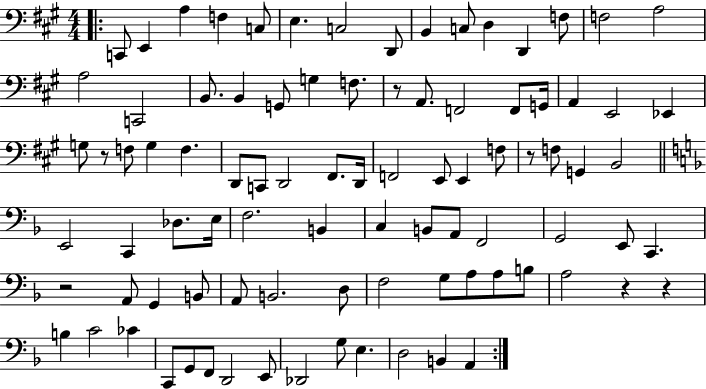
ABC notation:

X:1
T:
M:4/4
L:1/8
K:A clef=bass
|: =C,, E,,2 A,2 =F,2 =C, | E,3 =C,4 D,, | B,,2 =C, D,2 D,,2 =F, | =F,4 A,4 |
A,4 =C,,4 | B,,3/2 B,,2 =G,, =G,2 =F,3/2 | z A,,3/2 =F,,4 =F,, =G,,/2 | A,,2 E,,4 _E,,2 |
=G, z =F, =G,2 =F,3 | D,, =C,, D,,4 F,,3/2 D,,/2 | =F,,4 E,, E,,2 =F, | z =F, =G,,2 B,,4 ||
K:Dm clef=bass
E,,4 C,,2 _D,3/2 E,/2 | F,6 =B,,2 | C,2 =B,, A,, F,,4 | G,,4 E,, C,,3 |
z4 A,, G,,2 =B,, | A,, =B,,6 D, | F,4 G, A, A, =B, | A,4 z2 z2 |
=B,2 C4 _C2 | C,, G,, F,, D,,4 E,, | _D,,4 G, E,3 | D,4 =B,,2 A,,2 :|